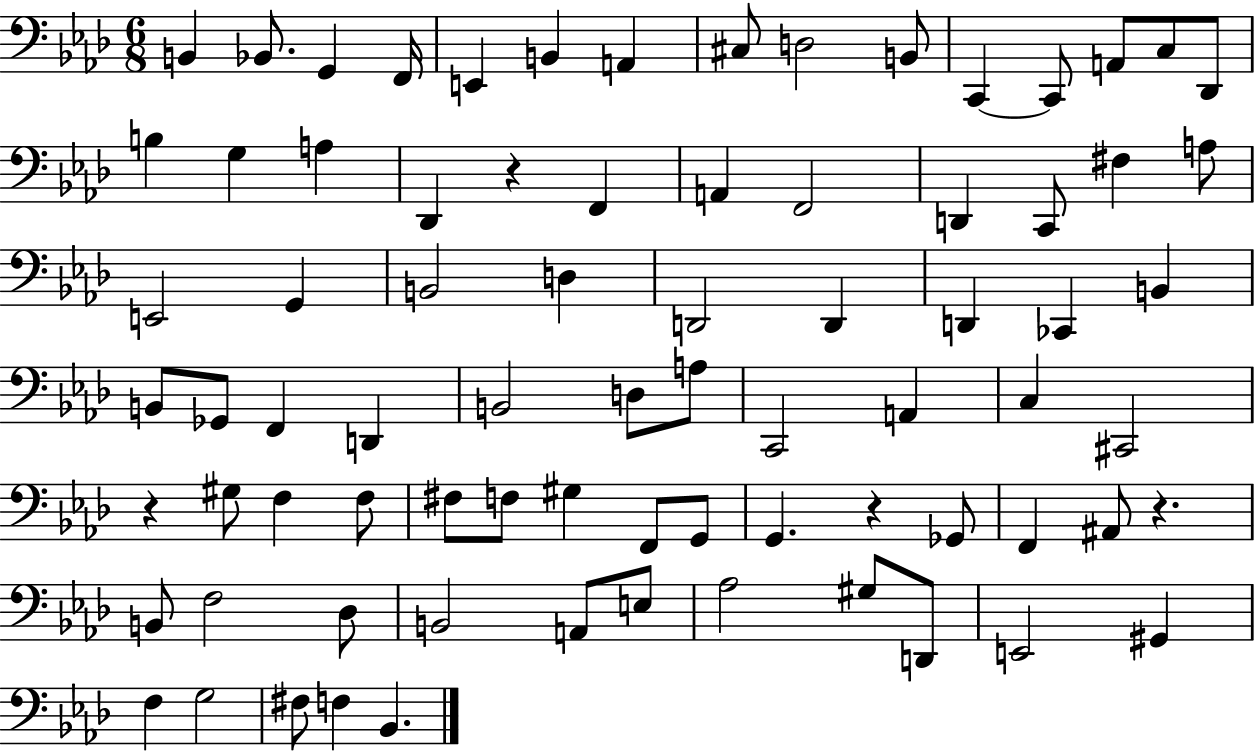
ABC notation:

X:1
T:
M:6/8
L:1/8
K:Ab clef=bass
=B,,2 _B,,3/2 G,,2 F,,/2 | =E,,2 =B,,2 =A,,2 | ^C, =D,4 =B,, | C,,2- C,, =A,, C, D,, |
=B,2 G,2 =A,2 | D,,2 z2 F,,2 | =A,,2 F,,4 | =D,,2 C,, ^F,2 =A, |
=E,,4 G,,2 | =B,,4 =D,2 | =D,,4 =D,,2 | =D,,2 _C,,2 =B,,2 |
=B,, _G,, F,,2 =D,,2 | =B,,4 =D, =A, | C,,4 =A,,2 | C,2 ^C,,4 |
z2 ^G, F,2 F, | ^F, =F, ^G,2 =F,, =G,, | G,,3 z2 _G,, | F,,2 ^A,, z3 |
=B,, F,4 D, | =B,,4 =A,, =E, | A,4 ^G, =D,, | =E,,4 ^G,,2 |
F,2 G,4 | ^F, =F,2 B,,3 |]